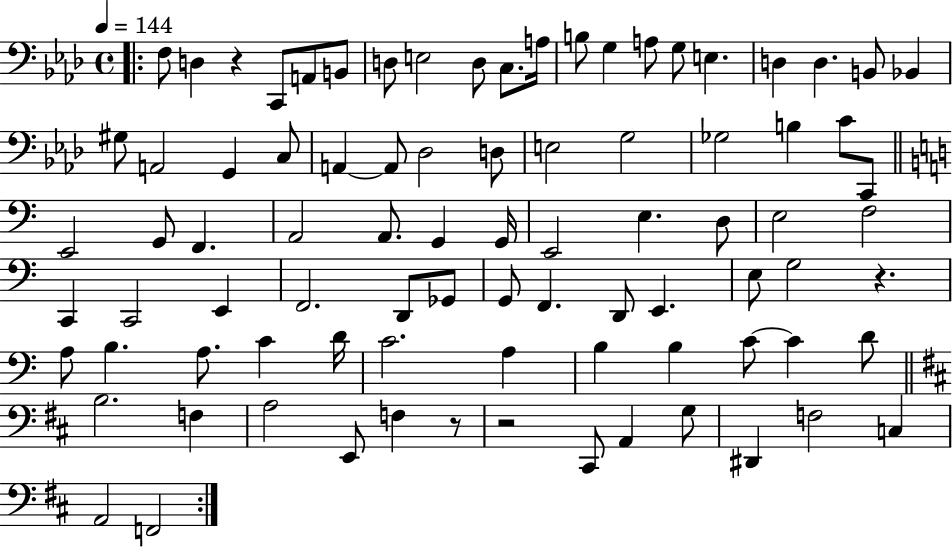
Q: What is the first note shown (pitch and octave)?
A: F3